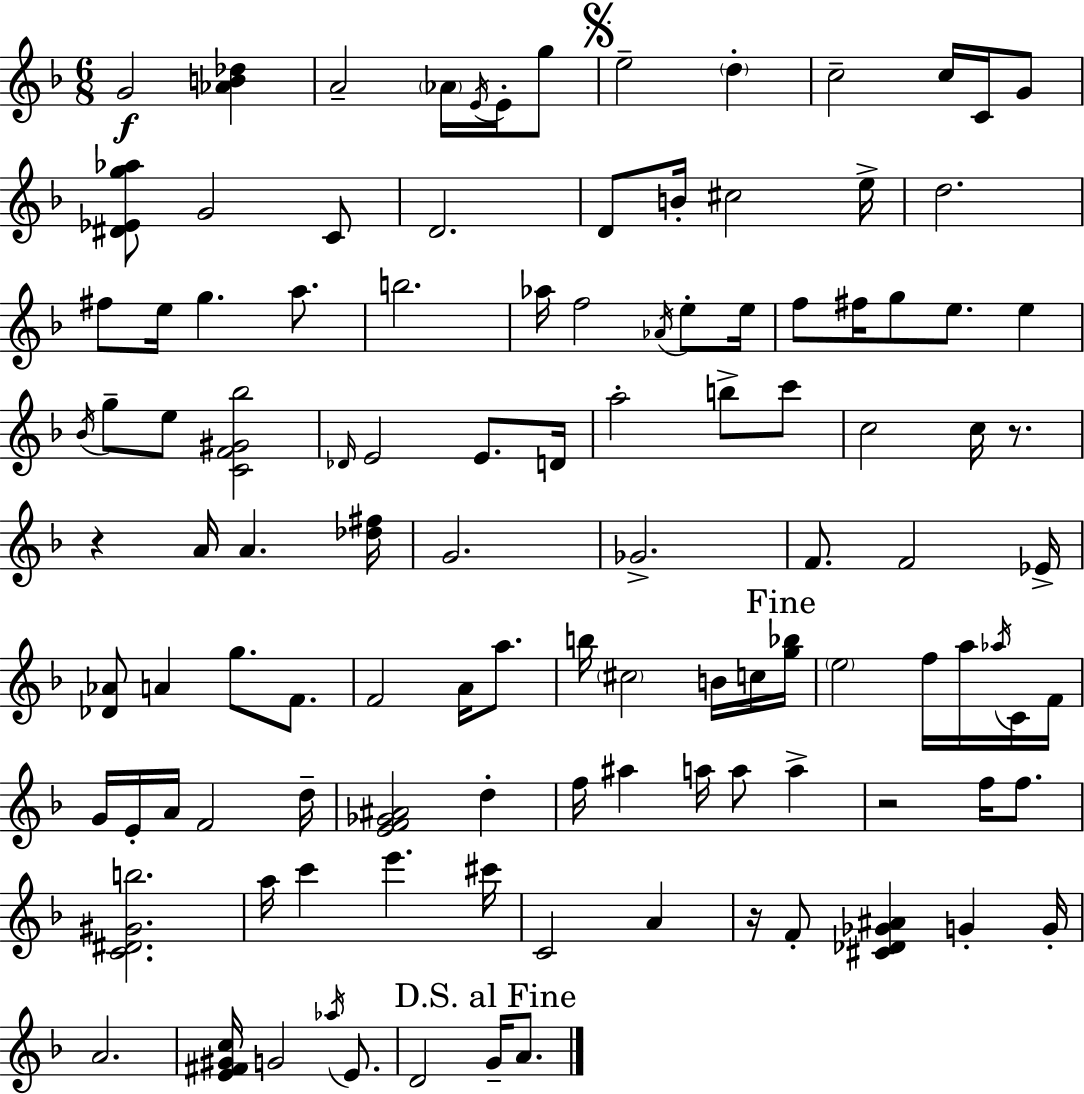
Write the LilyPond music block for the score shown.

{
  \clef treble
  \numericTimeSignature
  \time 6/8
  \key f \major
  g'2\f <aes' b' des''>4 | a'2-- \parenthesize aes'16 \acciaccatura { e'16 } e'16-. g''8 | \mark \markup { \musicglyph "scripts.segno" } e''2-- \parenthesize d''4-. | c''2-- c''16 c'16 g'8 | \break <dis' ees' g'' aes''>8 g'2 c'8 | d'2. | d'8 b'16-. cis''2 e''16-> | d''2. | \break fis''8 e''16 g''4. a''8. | b''2. | aes''16 f''2 \acciaccatura { aes'16 } e''8-. e''16 | f''8 fis''16 g''8 e''8. e''4 | \break \acciaccatura { bes'16 } g''8-- e''8 <c' f' gis' bes''>2 | \grace { des'16 } e'2 e'8. d'16 | a''2-. b''8-> c'''8 | c''2 c''16 r8. | \break r4 a'16 a'4. <des'' fis''>16 | g'2. | ges'2.-> | f'8. f'2 ees'16-> | \break <des' aes'>8 a'4 g''8. f'8. | f'2 a'16 a''8. | b''16 \parenthesize cis''2 b'16 c''16 <g'' bes''>16 | \once \override Score.RehearsalMark.break-visibility = #begin-of-line-invisible \once \override Score.RehearsalMark.self-alignment-X = #RIGHT \mark "Fine" \parenthesize e''2 f''16 a''16 \acciaccatura { aes''16 } c'16 f'16 | \break g'16 e'16-. a'16 f'2 d''16-- | <e' f' ges' ais'>2 d''4-. | f''16 ais''4 a''16 a''8 a''4-> | r2 f''16 f''8. | \break <c' dis' gis' b''>2. | a''16 c'''4 e'''4. cis'''16 | c'2 a'4 | r16 f'8-. <cis' des' ges' ais'>4 g'4-. g'16-. | \break a'2. | <e' fis' gis' c''>16 g'2 \acciaccatura { aes''16 } e'8. | d'2 g'16-- a'8. | \once \override Score.RehearsalMark.break-visibility = #begin-of-line-invisible \once \override Score.RehearsalMark.self-alignment-X = #RIGHT \mark "D.S. al Fine" \bar "|."
}